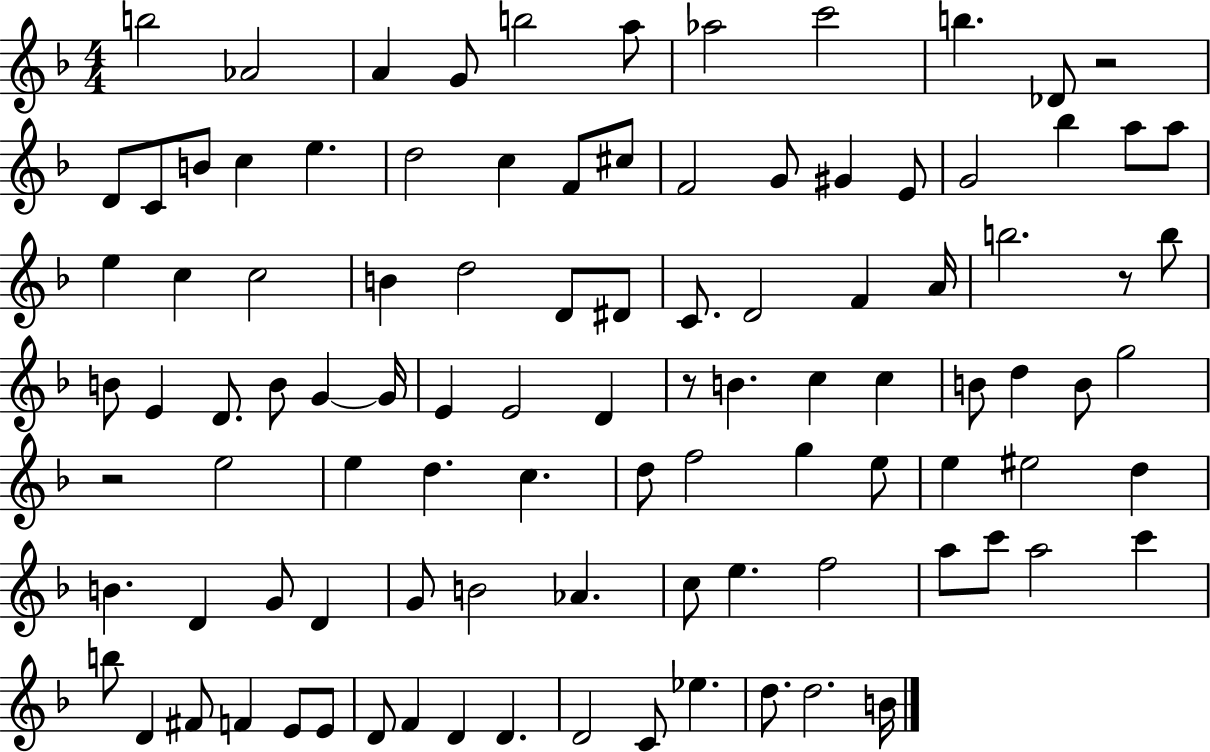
{
  \clef treble
  \numericTimeSignature
  \time 4/4
  \key f \major
  b''2 aes'2 | a'4 g'8 b''2 a''8 | aes''2 c'''2 | b''4. des'8 r2 | \break d'8 c'8 b'8 c''4 e''4. | d''2 c''4 f'8 cis''8 | f'2 g'8 gis'4 e'8 | g'2 bes''4 a''8 a''8 | \break e''4 c''4 c''2 | b'4 d''2 d'8 dis'8 | c'8. d'2 f'4 a'16 | b''2. r8 b''8 | \break b'8 e'4 d'8. b'8 g'4~ g'16 | e'4 e'2 d'4 | r8 b'4. c''4 c''4 | b'8 d''4 b'8 g''2 | \break r2 e''2 | e''4 d''4. c''4. | d''8 f''2 g''4 e''8 | e''4 eis''2 d''4 | \break b'4. d'4 g'8 d'4 | g'8 b'2 aes'4. | c''8 e''4. f''2 | a''8 c'''8 a''2 c'''4 | \break b''8 d'4 fis'8 f'4 e'8 e'8 | d'8 f'4 d'4 d'4. | d'2 c'8 ees''4. | d''8. d''2. b'16 | \break \bar "|."
}